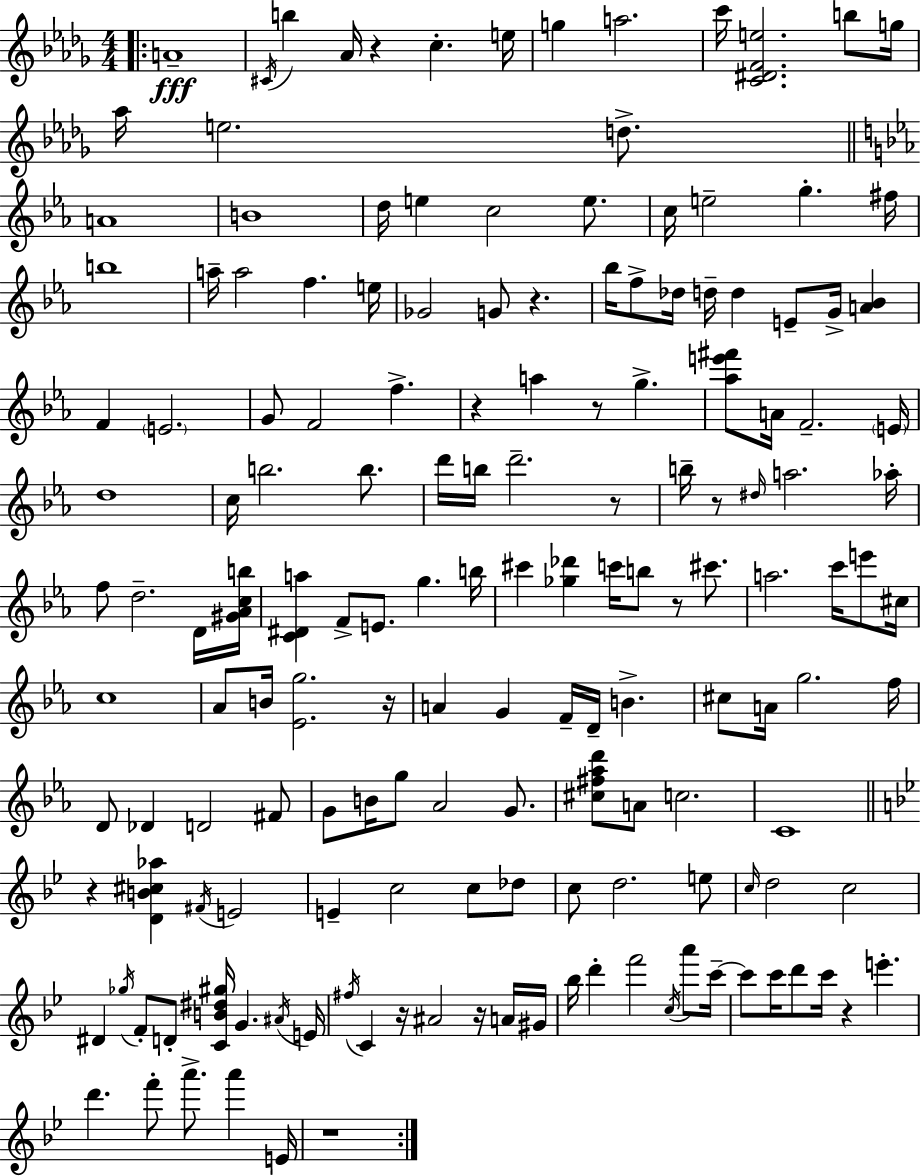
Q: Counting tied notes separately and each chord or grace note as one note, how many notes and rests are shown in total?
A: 161